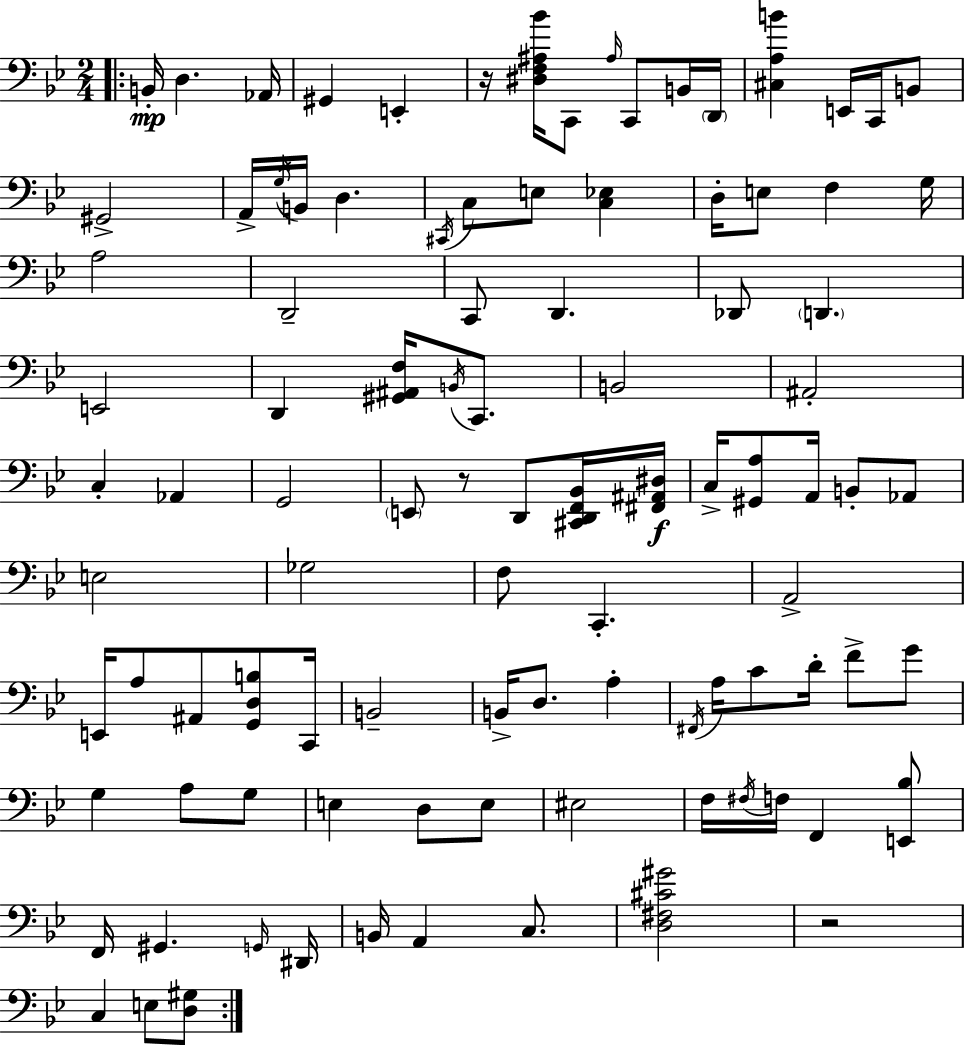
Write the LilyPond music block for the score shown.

{
  \clef bass
  \numericTimeSignature
  \time 2/4
  \key g \minor
  \repeat volta 2 { \bar ".|:" b,16-.\mp d4. aes,16 | gis,4 e,4-. | r16 <dis f ais bes'>16 c,8 \grace { ais16 } c,8 b,16 \parenthesize d,16 | <cis a b'>4 e,16 c,16 b,8 | \break gis,2-> | a,16-> \acciaccatura { g16 } b,16 d4. | \acciaccatura { cis,16 } c8 e8 <c ees>4 | d16-. e8 f4 g16 | \break a2 | d,2-- | c,8 d,4. | des,8 \parenthesize d,4. | \break e,2 | d,4 <gis, ais, f>16 \acciaccatura { b,16 } c,8. | b,2 | ais,2-. | \break c4-. aes,4 | g,2 | \parenthesize e,8 r8 d,8 <cis, d, f, bes,>16 <fis, ais, dis>16\f | c16-> <gis, a>8 a,16 b,8-. aes,8 | \break e2 | ges2 | f8 c,4.-. | a,2-> | \break e,16 a8 ais,8 <g, d b>8 c,16 | b,2-- | b,16-> d8. a4-. | \acciaccatura { fis,16 } a16 c'8 d'16-. f'8-> g'8 | \break g4 a8 g8 | e4 d8 e8 | eis2 | f16 \acciaccatura { fis16 } f16 f,4 <e, bes>8 | \break f,16 gis,4. \grace { g,16 } dis,16 | b,16 a,4 c8. | <d fis cis' gis'>2 | r2 | \break c4 e8 <d gis>8 | }
}